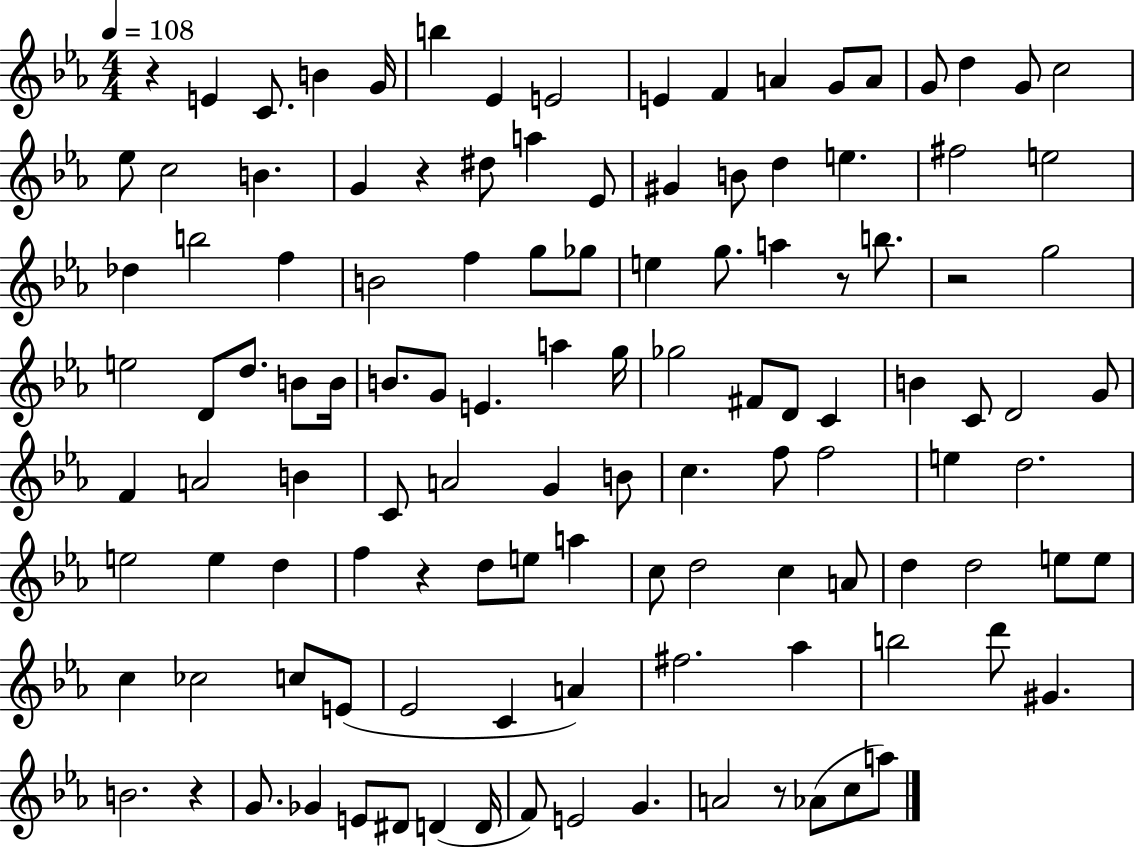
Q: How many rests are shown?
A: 7